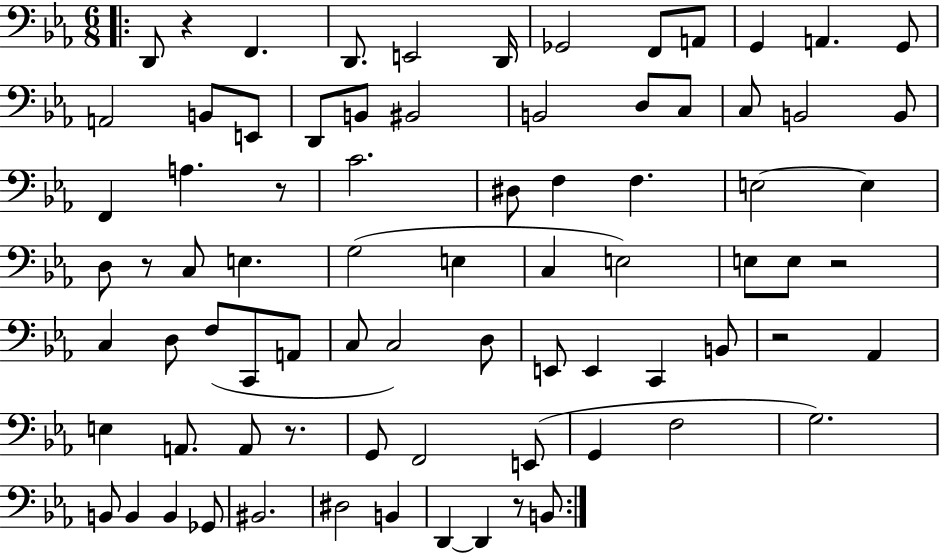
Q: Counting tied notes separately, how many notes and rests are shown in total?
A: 79